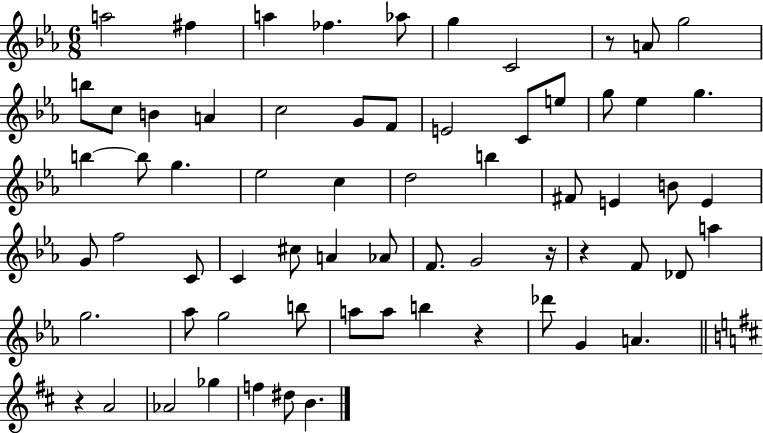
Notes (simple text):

A5/h F#5/q A5/q Fb5/q. Ab5/e G5/q C4/h R/e A4/e G5/h B5/e C5/e B4/q A4/q C5/h G4/e F4/e E4/h C4/e E5/e G5/e Eb5/q G5/q. B5/q B5/e G5/q. Eb5/h C5/q D5/h B5/q F#4/e E4/q B4/e E4/q G4/e F5/h C4/e C4/q C#5/e A4/q Ab4/e F4/e. G4/h R/s R/q F4/e Db4/e A5/q G5/h. Ab5/e G5/h B5/e A5/e A5/e B5/q R/q Db6/e G4/q A4/q. R/q A4/h Ab4/h Gb5/q F5/q D#5/e B4/q.